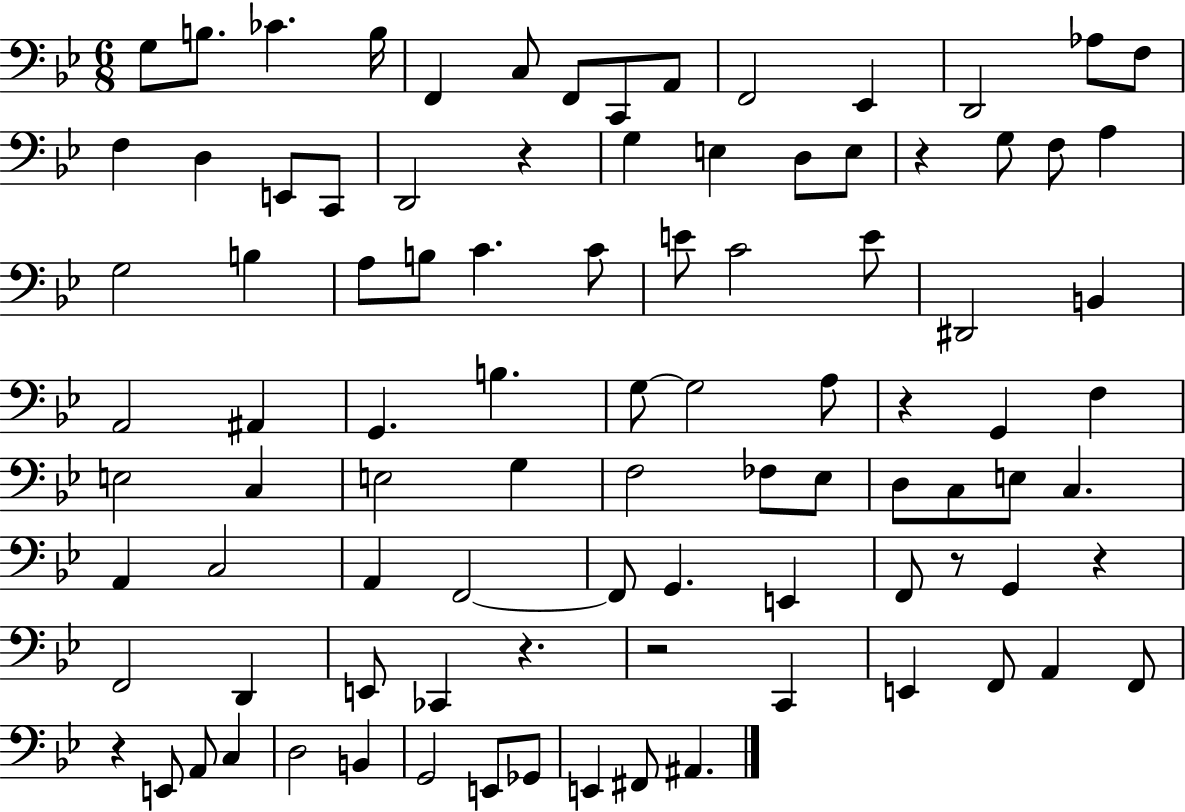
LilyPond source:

{
  \clef bass
  \numericTimeSignature
  \time 6/8
  \key bes \major
  g8 b8. ces'4. b16 | f,4 c8 f,8 c,8 a,8 | f,2 ees,4 | d,2 aes8 f8 | \break f4 d4 e,8 c,8 | d,2 r4 | g4 e4 d8 e8 | r4 g8 f8 a4 | \break g2 b4 | a8 b8 c'4. c'8 | e'8 c'2 e'8 | dis,2 b,4 | \break a,2 ais,4 | g,4. b4. | g8~ g2 a8 | r4 g,4 f4 | \break e2 c4 | e2 g4 | f2 fes8 ees8 | d8 c8 e8 c4. | \break a,4 c2 | a,4 f,2~ | f,8 g,4. e,4 | f,8 r8 g,4 r4 | \break f,2 d,4 | e,8 ces,4 r4. | r2 c,4 | e,4 f,8 a,4 f,8 | \break r4 e,8 a,8 c4 | d2 b,4 | g,2 e,8 ges,8 | e,4 fis,8 ais,4. | \break \bar "|."
}